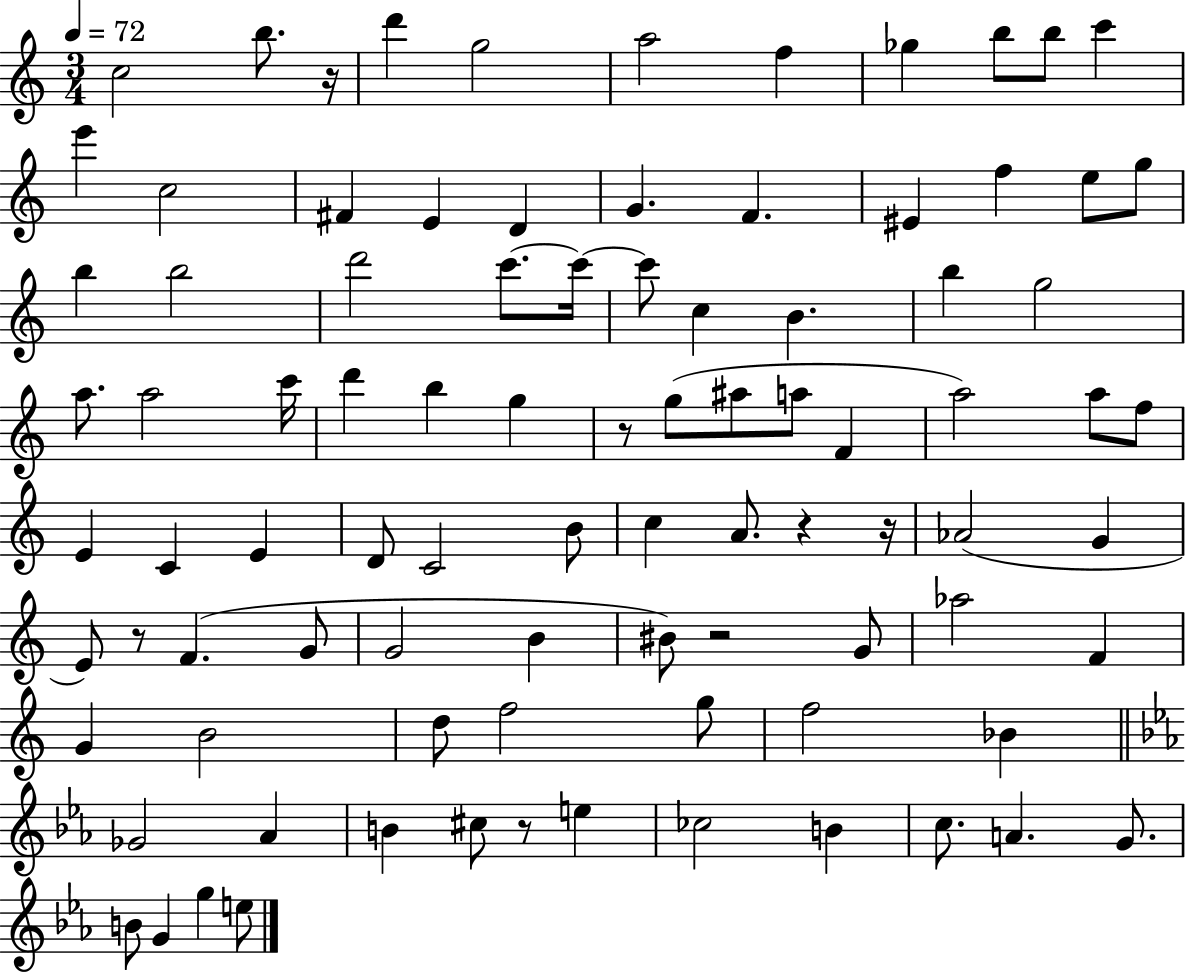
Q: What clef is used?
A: treble